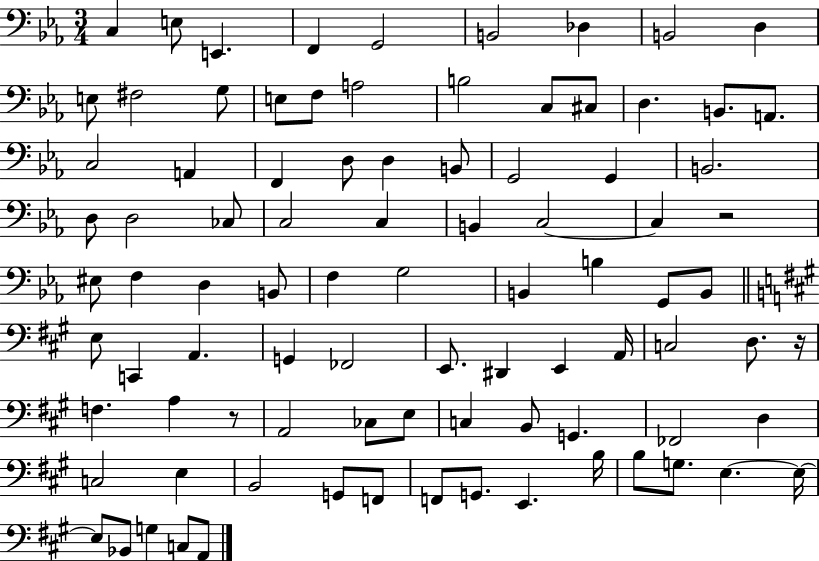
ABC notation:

X:1
T:
M:3/4
L:1/8
K:Eb clef=bass
C,2 =E, =E,,3 | F,,2 G,,4 | =B,,4 _D,2 | =B,,4 D,2 |
=E, ^F,4 G, | =E, F, =A,4 | =B,4 C, ^C, | D,3 =B,,3/2 =A,,3/2 |
C,4 =A,,2 | F,,2 D, D,2 =B,, | G,,4 G,,2 | =B,,6 |
D, D,4 _C, | C,4 C,2 | =B,,2 C,4- | C,2 z4 |
^E, F,2 D,2 =B,, | F,2 G,4 | =B,,2 =B,2 G,, =B,, ||
K:A clef=bass
E, =C,,2 A,,3 | =G,,2 _F,,4 | E,,3/2 ^D,,2 E,,2 A,,/2 | =C,4 D,3/2 z/2 |
=F,3 A,2 z | A,,4 _C, E, | =C,2 B,, =G,,3 | _F,,4 D,2 |
=C,4 E,2 | B,,4 =G,, =F,, | =F,, =G,,3/2 E,,3 B,/2 | B, =G,3/2 E,3- E,/2- |
E, _B,, =G,2 =C, A,, |]